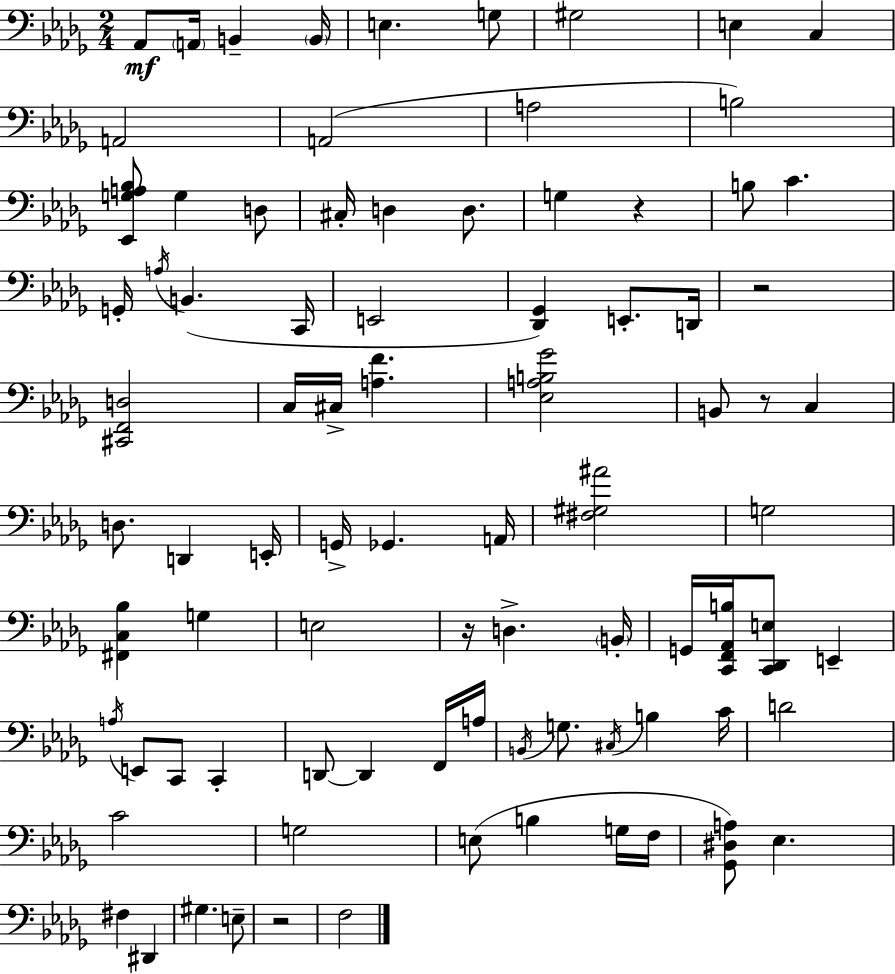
Ab2/e A2/s B2/q B2/s E3/q. G3/e G#3/h E3/q C3/q A2/h A2/h A3/h B3/h [Eb2,G3,A3,Bb3]/e G3/q D3/e C#3/s D3/q D3/e. G3/q R/q B3/e C4/q. G2/s {A3/s} B2/q. C2/s E2/h [Db2,Gb2]/q E2/e. D2/s R/h [C#2,F2,D3]/h C3/s C#3/s [A3,F4]/q. [Eb3,A3,B3,Gb4]/h B2/e R/e C3/q D3/e. D2/q E2/s G2/s Gb2/q. A2/s [F#3,G#3,A#4]/h G3/h [F#2,C3,Bb3]/q G3/q E3/h R/s D3/q. B2/s G2/s [C2,F2,Ab2,B3]/s [C2,Db2,E3]/e E2/q {A3/s} E2/e C2/e C2/q D2/e D2/q F2/s A3/s {B2/s} G3/e. {C#3/s} B3/q C4/s D4/h C4/h G3/h E3/e B3/q G3/s F3/s [Gb2,D#3,A3]/e Eb3/q. F#3/q D#2/q G#3/q. E3/e R/h F3/h